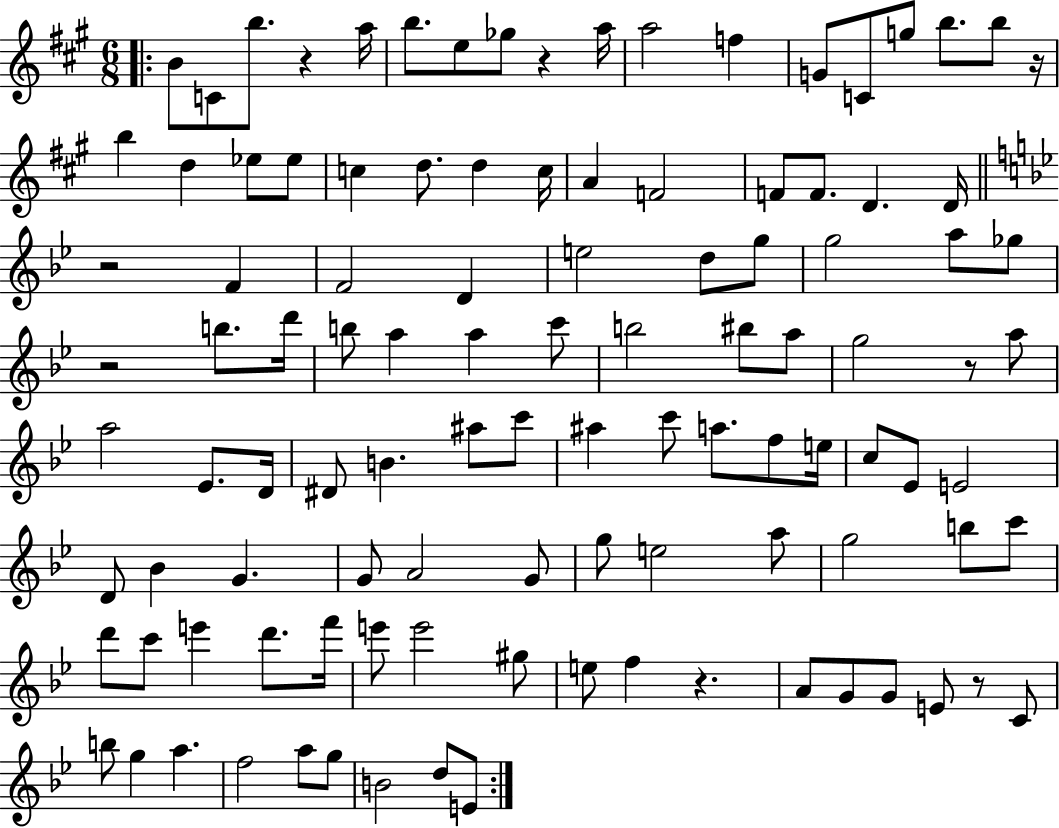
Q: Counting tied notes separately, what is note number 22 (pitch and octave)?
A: D5